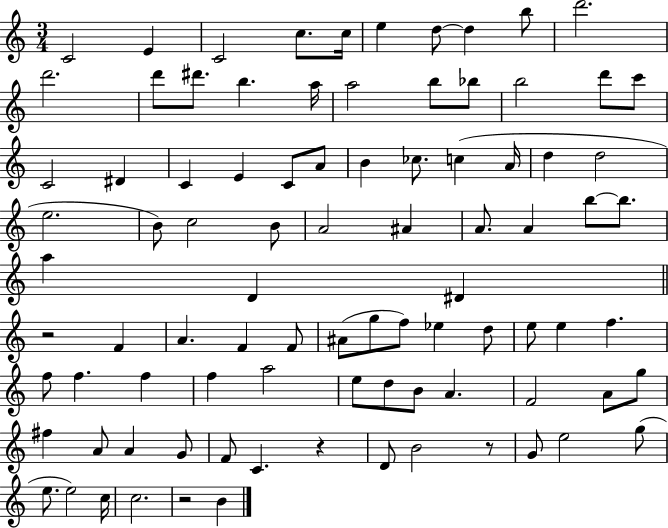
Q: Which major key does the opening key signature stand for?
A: C major